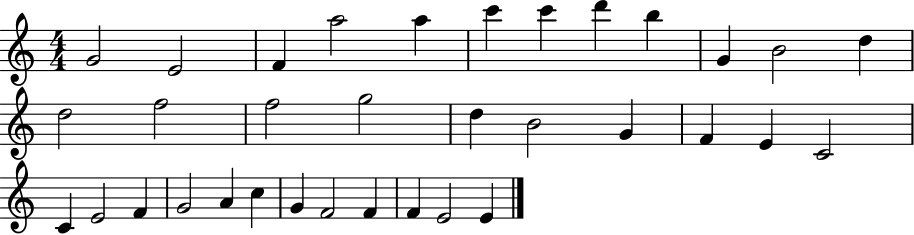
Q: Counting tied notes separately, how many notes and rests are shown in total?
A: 34